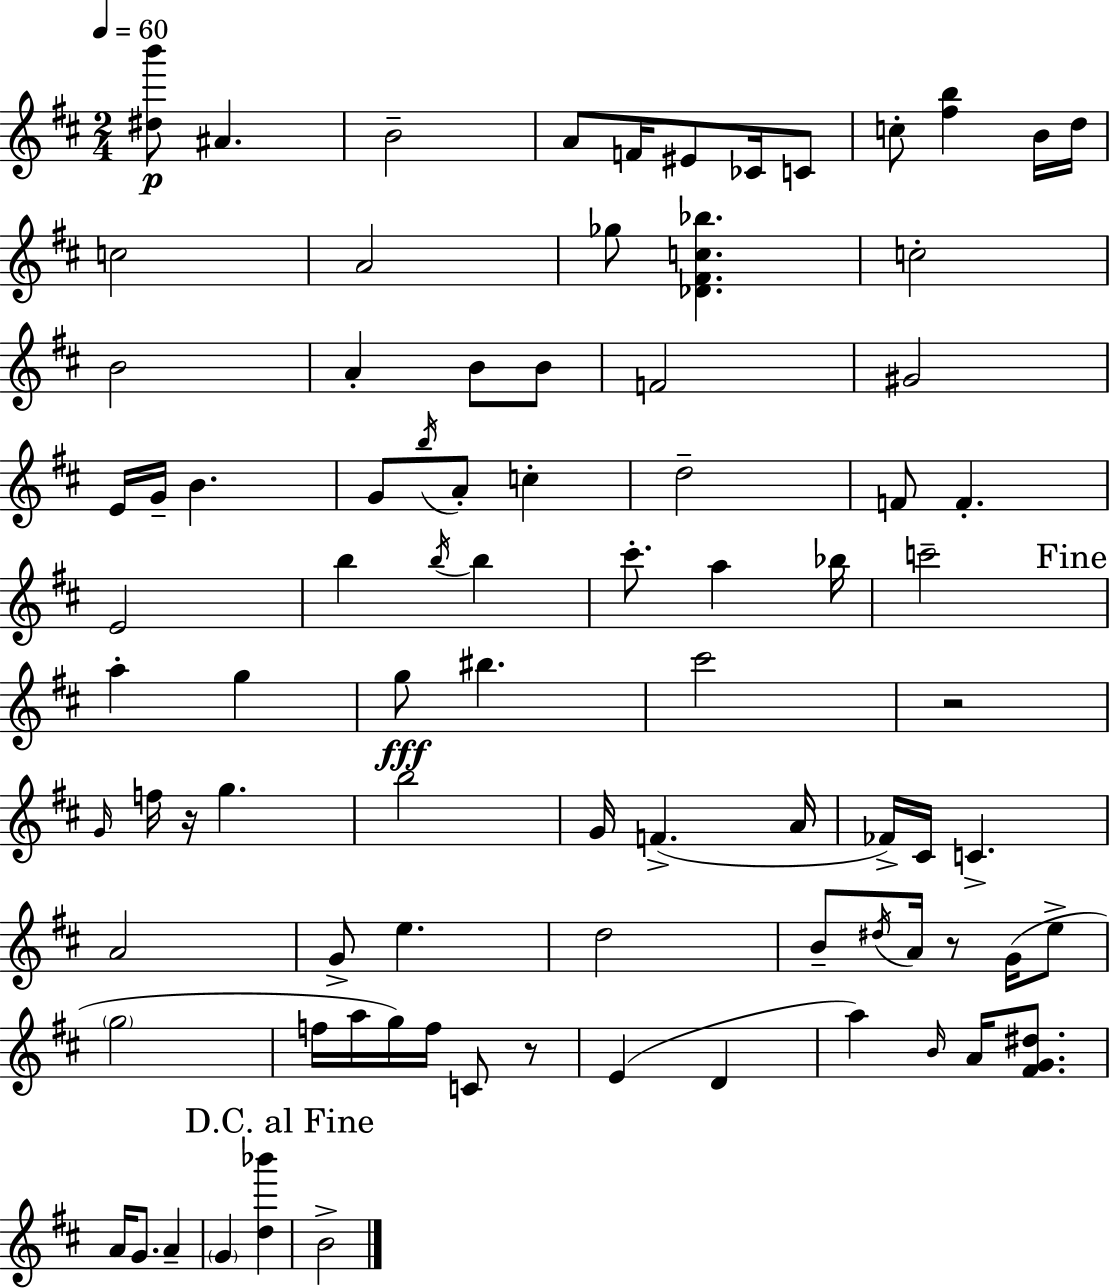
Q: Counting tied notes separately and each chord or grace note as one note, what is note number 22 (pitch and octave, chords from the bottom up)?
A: F4